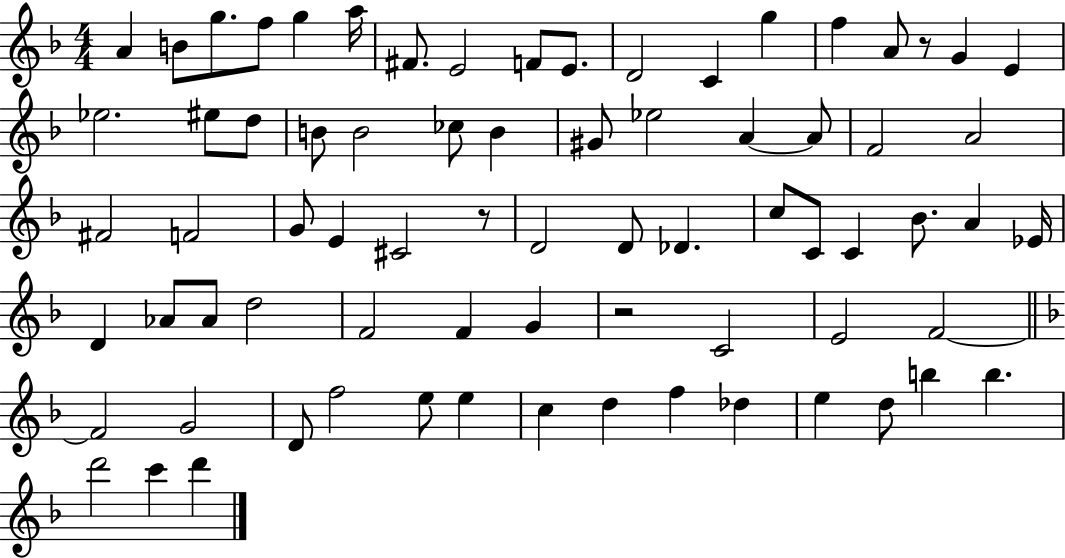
X:1
T:
M:4/4
L:1/8
K:F
A2 =B g3/2 f g2 a/2 | ^F3/2 E4 =F E3/2 | D4 C2 g2 | f2 A z G2 E2 |
_e6 ^e d | =B =B4 _c =B2 | ^G _e4 A2- A | F4 A4 |
^F4 =F4 | G E2 ^C4 z | D4 D _D3 | c C C2 B3/2 A2 _E/2 |
D2 _A _A d4 | F4 F2 G2 | z4 C4 | E4 F4- ||
K:F
F4 G4 | D f4 e e2 | c2 d2 f2 _d2 | e2 d =b2 =b3 |
d'4 c'2 d'2 |]